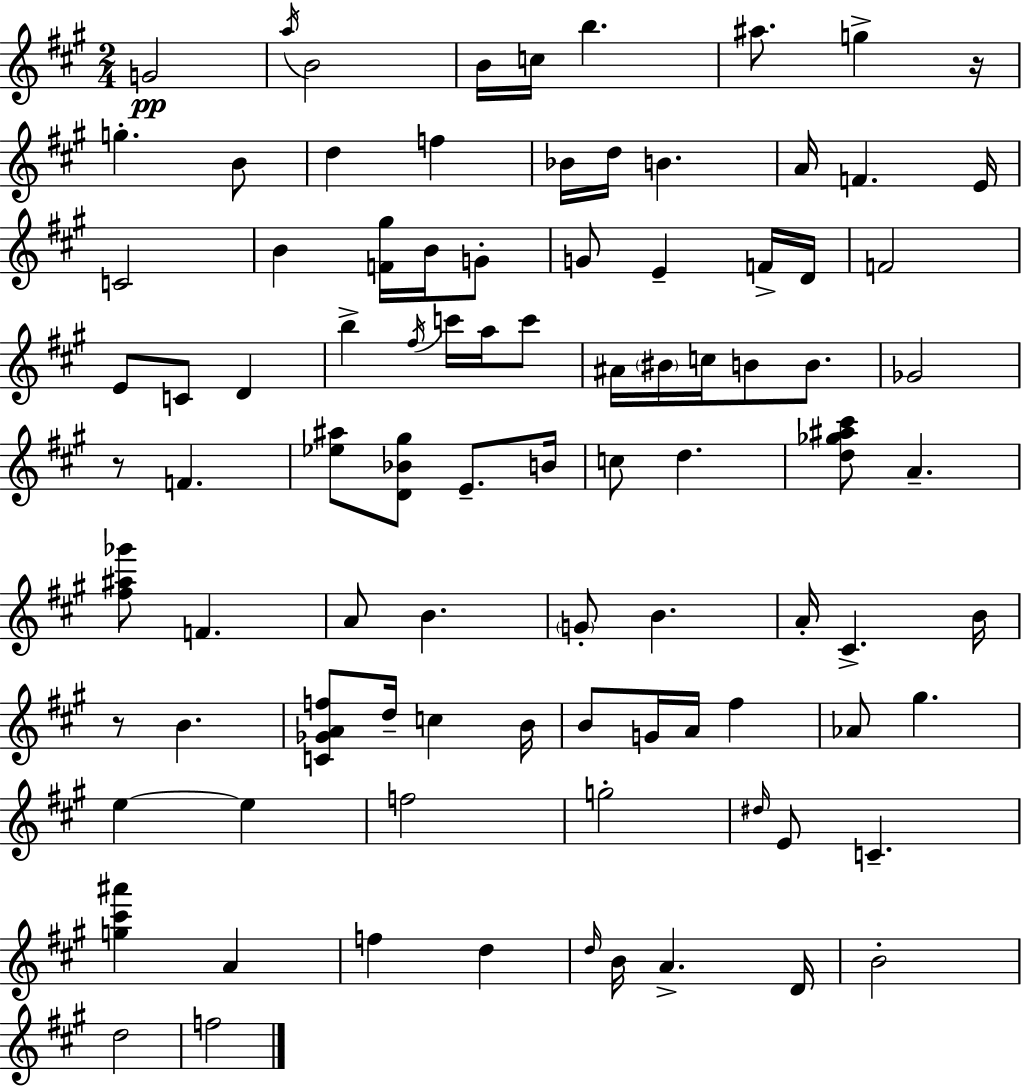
G4/h {A5/s} B4/h B4/s C5/s B5/q. A#5/e. G5/q R/s G5/q. B4/e D5/q F5/q Bb4/s D5/s B4/q. A4/s F4/q. E4/s C4/h B4/q [F4,G#5]/s B4/s G4/e G4/e E4/q F4/s D4/s F4/h E4/e C4/e D4/q B5/q {F#5/s} C6/s A5/s C6/e A#4/s B#4/s C5/s B4/e B4/e. Gb4/h R/e F4/q. [Eb5,A#5]/e [D4,Bb4,G#5]/e E4/e. B4/s C5/e D5/q. [D5,Gb5,A#5,C#6]/e A4/q. [F#5,A#5,Gb6]/e F4/q. A4/e B4/q. G4/e B4/q. A4/s C#4/q. B4/s R/e B4/q. [C4,Gb4,A4,F5]/e D5/s C5/q B4/s B4/e G4/s A4/s F#5/q Ab4/e G#5/q. E5/q E5/q F5/h G5/h {D#5/s} E4/e C4/q. [G5,C#6,A#6]/q A4/q F5/q D5/q {D5/s} B4/s A4/q. D4/s B4/h D5/h F5/h